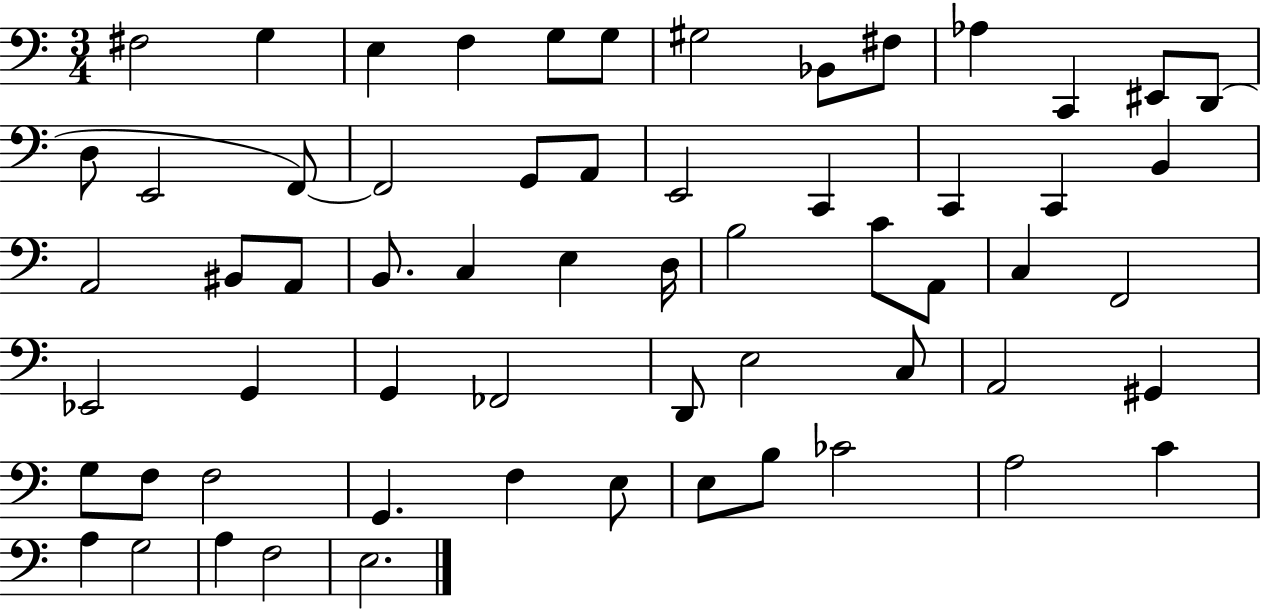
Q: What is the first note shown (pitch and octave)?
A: F#3